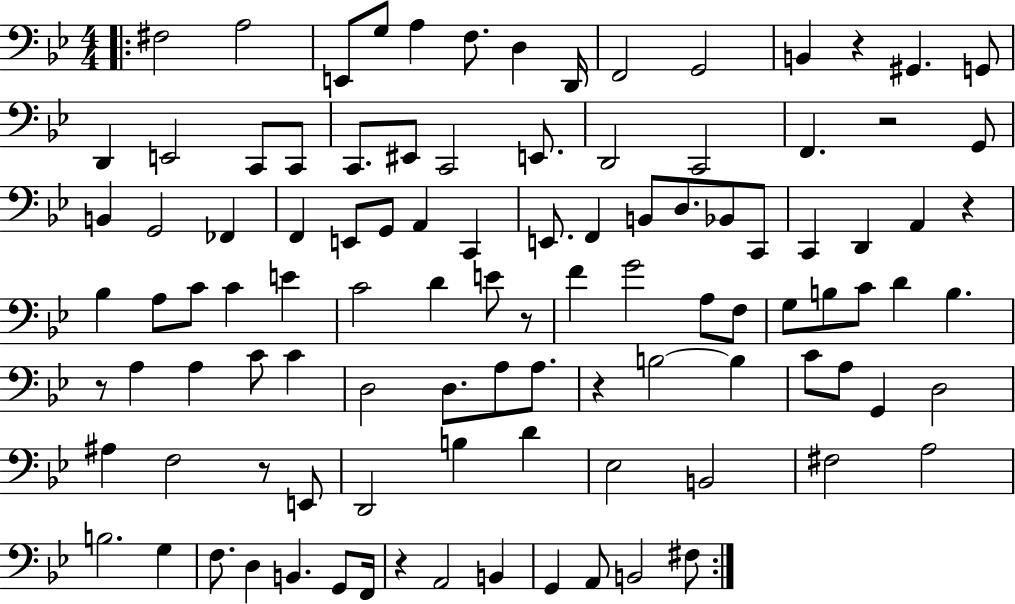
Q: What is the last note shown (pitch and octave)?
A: F#3